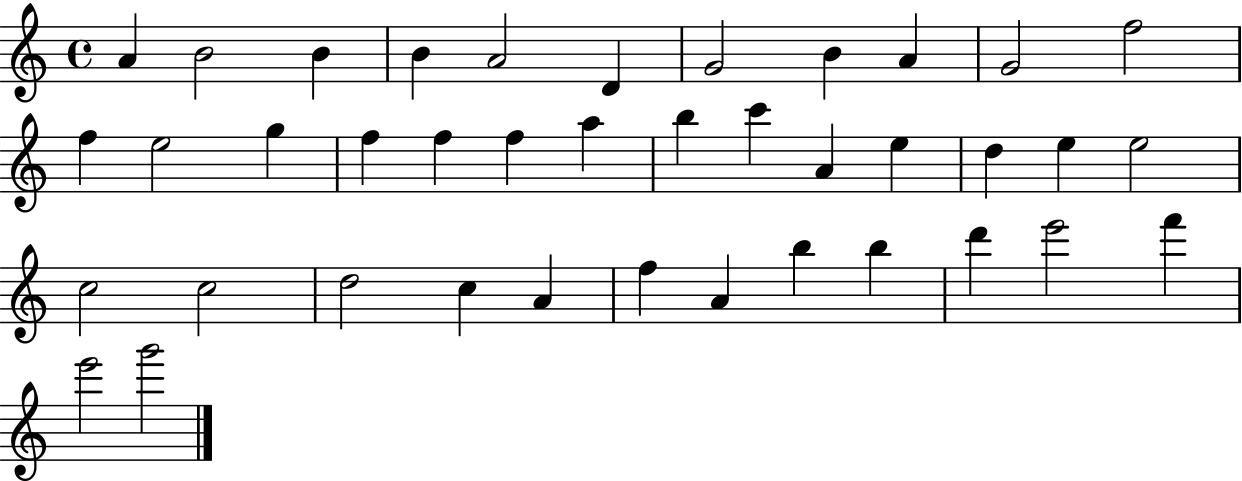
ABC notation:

X:1
T:
M:C
L:1/8
K:C
A2 B4 B2 | B2 A4 D2 | G4 B2 A2 | G4 f4 |
f2 e4 g2 | f2 f2 f2 a2 | b2 c'2 A2 e2 | d2 e2 e4 |
c4 c4 | d4 c2 A2 | f2 A2 b2 b2 | d'2 e'4 f'2 |
e'4 g'4 |]